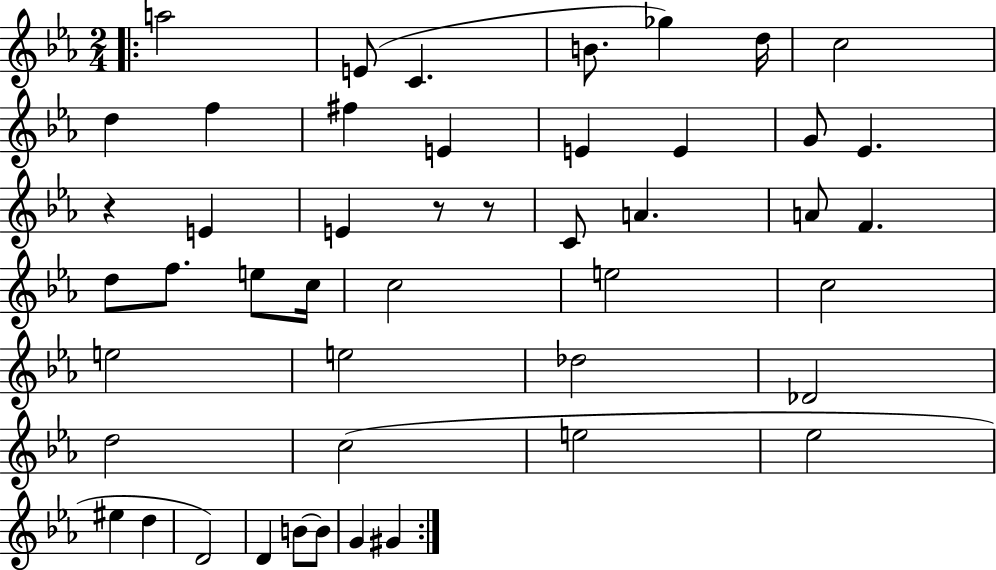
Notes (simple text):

A5/h E4/e C4/q. B4/e. Gb5/q D5/s C5/h D5/q F5/q F#5/q E4/q E4/q E4/q G4/e Eb4/q. R/q E4/q E4/q R/e R/e C4/e A4/q. A4/e F4/q. D5/e F5/e. E5/e C5/s C5/h E5/h C5/h E5/h E5/h Db5/h Db4/h D5/h C5/h E5/h Eb5/h E#5/q D5/q D4/h D4/q B4/e B4/e G4/q G#4/q